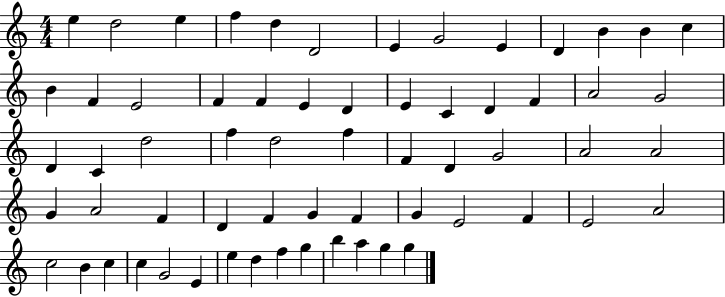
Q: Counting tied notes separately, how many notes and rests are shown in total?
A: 63